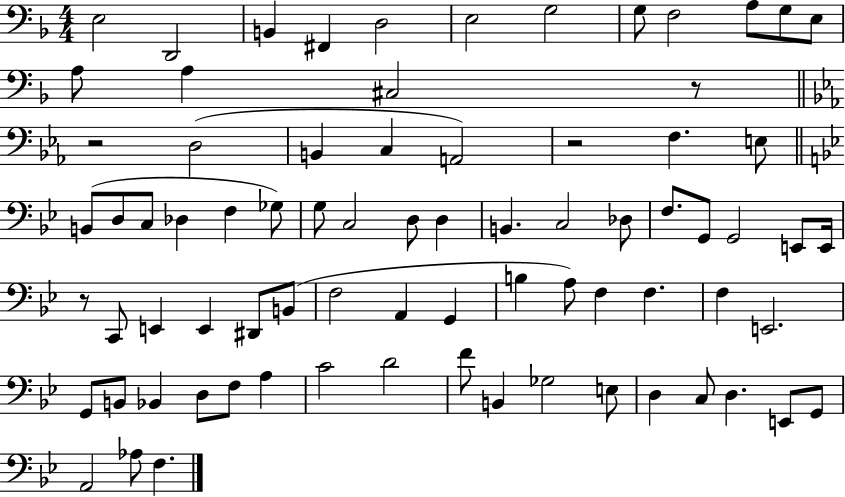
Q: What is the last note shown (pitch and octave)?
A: F3